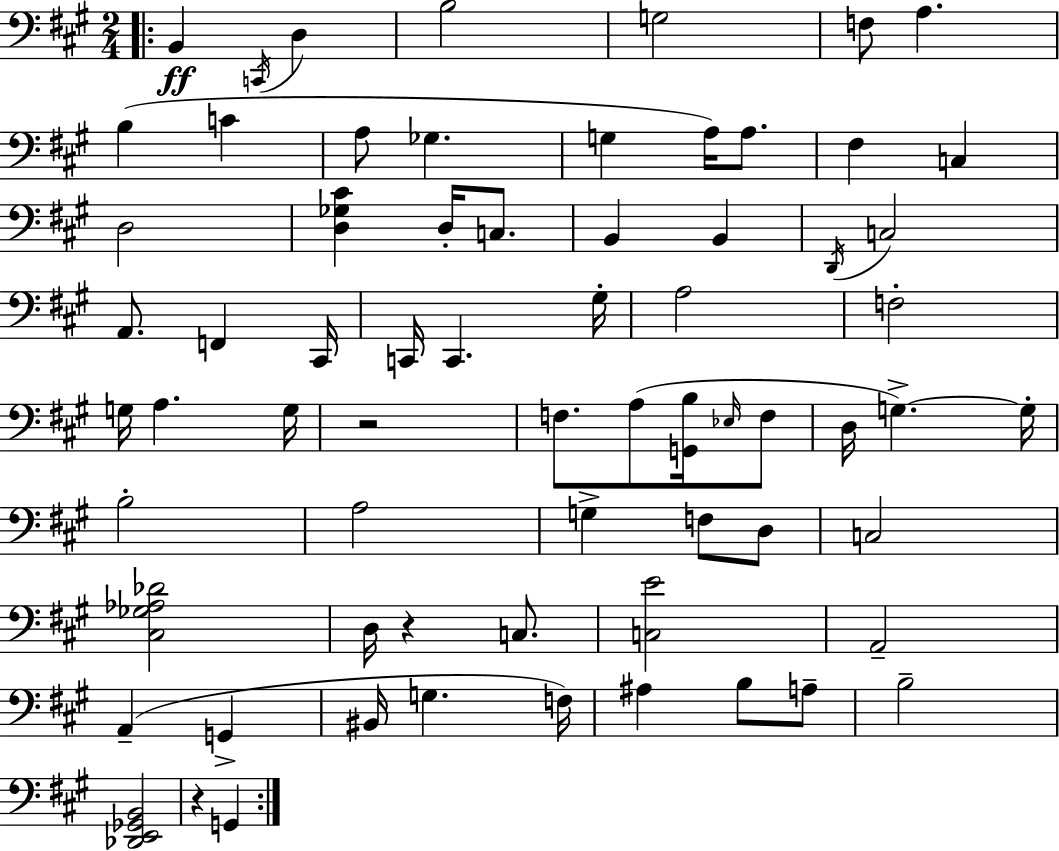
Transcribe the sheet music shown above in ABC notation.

X:1
T:
M:2/4
L:1/8
K:A clef=bass
|: !ff!B,,2 {/=C,,/2} D,2 | B,4 | =G,4 | =F, A,3 |
(B,2 =C2 | A, _G,3 | =G,2 A,/2) A,3/2 | F,2 =C,2 |
D,4 | [D,_G,C]2 .D,/2 =C,3/2 | B,,2 B,,2 | {/D,,/2} =C,4 |
A,,3/2 =F,,2 C,,/2 | =C,,/2 =C,,3 .G,/2 | A,4 | .=F,4 |
=G,/2 A,3 =G,/2 | z4 | =F,3/2 (A, [=G,,B,]/2 {_E,/2} =F, | D,/2 !accent!=G,3-) .=G,/2 |
.B,4 | A,4 | !accent!=G,2 =F, D, | =C,4 |
[C,_G,_A,_D]4 | D,/2 z2 =C,3/2 | [=C,E]4 | !tenuto!A,,4 |
(!tenuto!A,,2 !accent!=G,,2 | ^B,,/2 =G,3 =F,/2) | ^A,2 B, !tenuto!=A, | !tenuto!B,4 |
[_D,,E,,_G,,B,,]4 | z2 =G,,2 :|